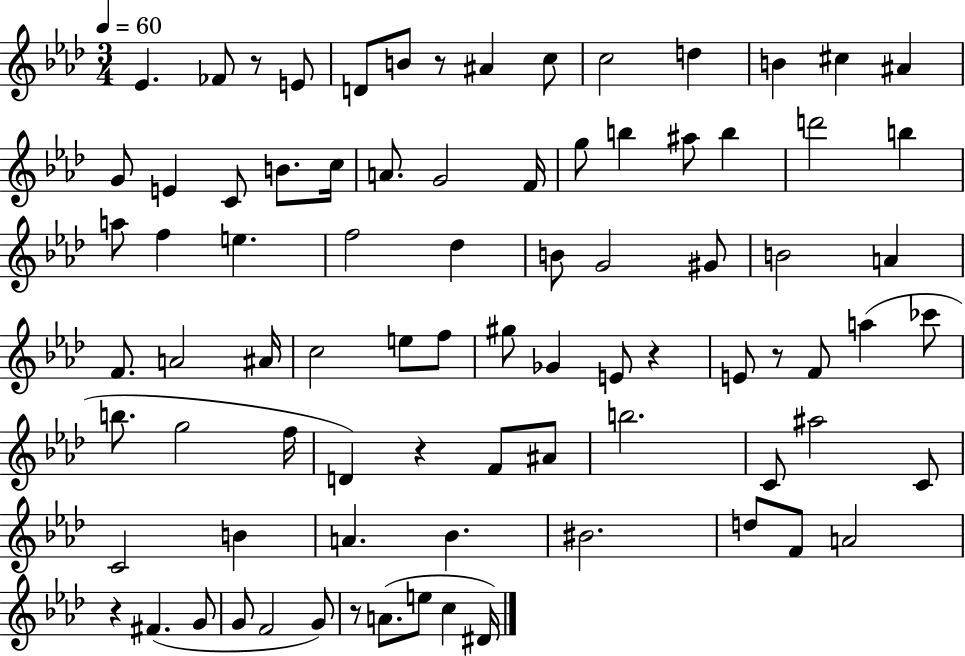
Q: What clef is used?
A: treble